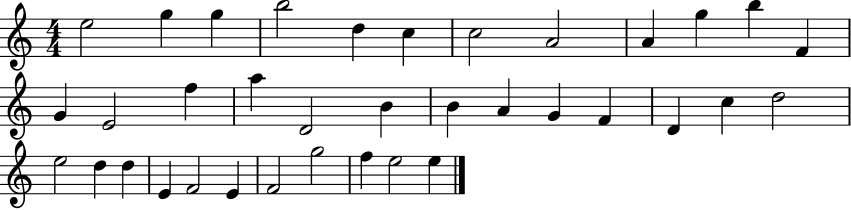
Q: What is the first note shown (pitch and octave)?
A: E5